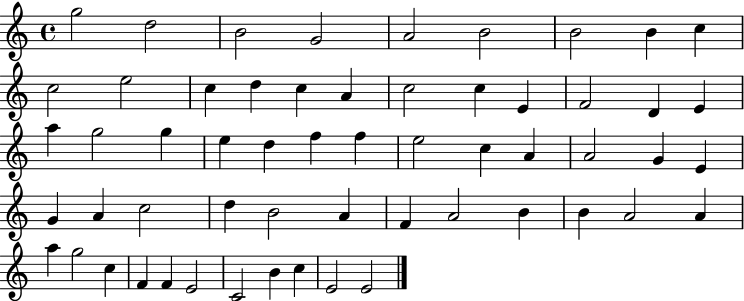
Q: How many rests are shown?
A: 0